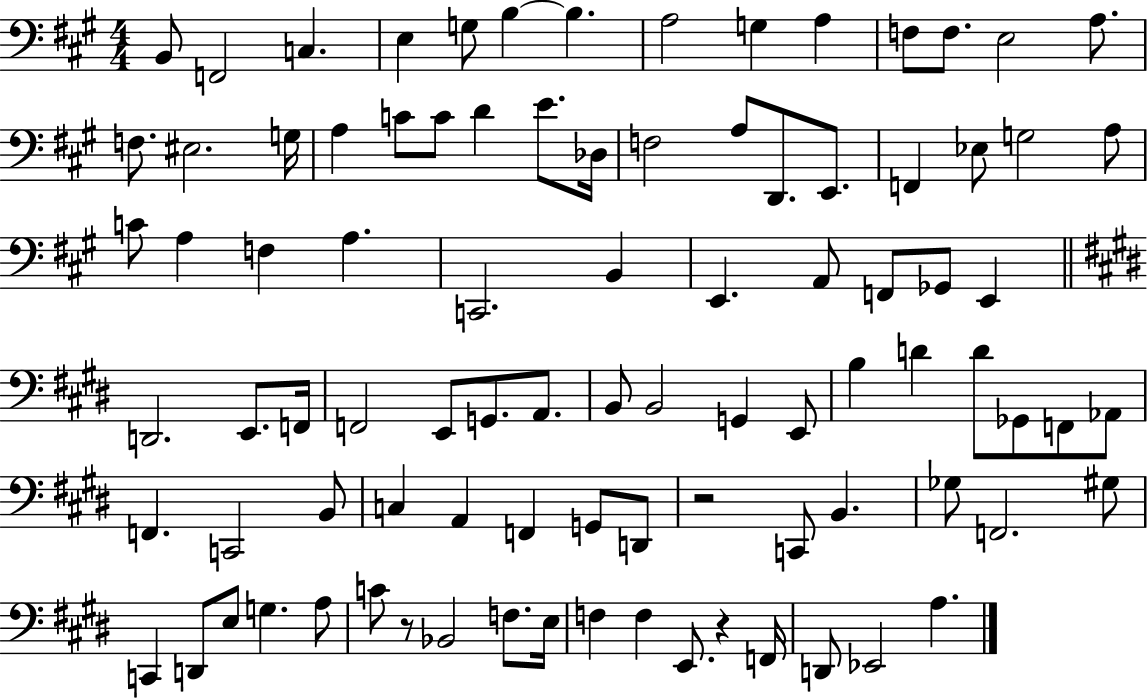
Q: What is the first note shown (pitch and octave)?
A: B2